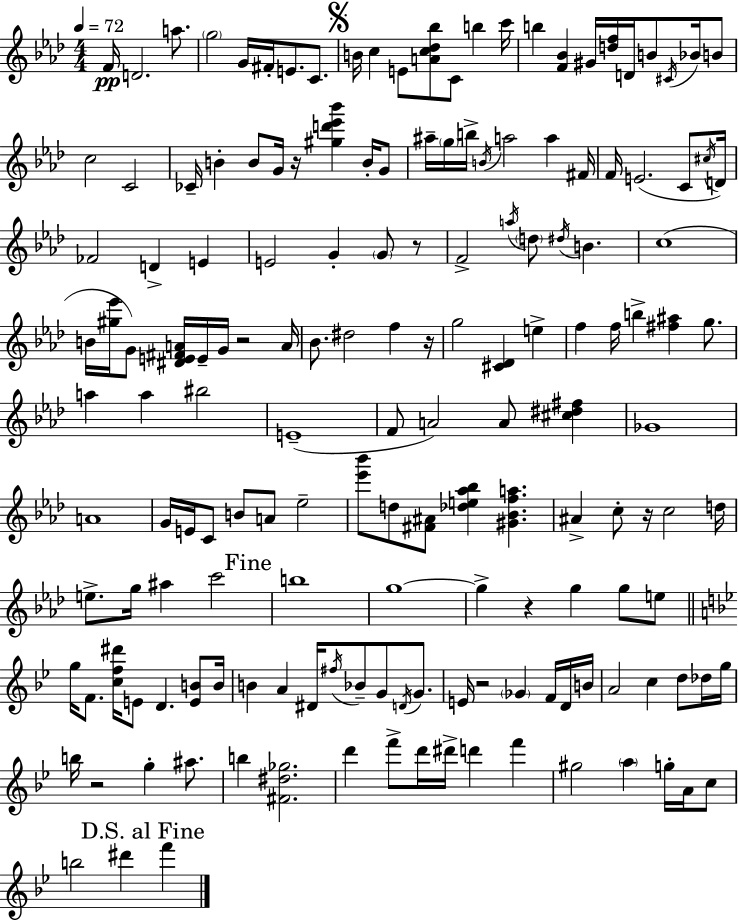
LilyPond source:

{
  \clef treble
  \numericTimeSignature
  \time 4/4
  \key aes \major
  \tempo 4 = 72
  f'16\pp d'2. a''8. | \parenthesize g''2 g'16 fis'16-. e'8. c'8. | \mark \markup { \musicglyph "scripts.segno" } b'16 c''4 e'8 <a' c'' des'' bes''>8 c'8 b''4 c'''16 | b''4 <f' bes'>4 gis'16 <d'' f''>16 d'16 b'8 \acciaccatura { cis'16 } bes'16 b'8 | \break c''2 c'2 | ces'16-- b'4-. b'8 g'16 r16 <gis'' d''' ees''' bes'''>4 b'16-. g'8 | ais''16-- \parenthesize g''16 b''16-> \acciaccatura { b'16 } a''2 a''4 fis'16 | f'16 e'2.( c'8 \acciaccatura { cis''16 } d'16) | \break fes'2 d'4-> e'4 | e'2 g'4-. \parenthesize g'8 r8 | f'2-> \acciaccatura { a''16 } \parenthesize d''8 \acciaccatura { dis''16 } b'4. | c''1( | \break b'16 <gis'' ees'''>16 g'8) <dis' e' fis' a'>16 e'16-- g'16 r2 a'16 | bes'8. dis''2 f''4 r16 | g''2 <cis' des'>4 e''4-> | f''4 f''16 b''4-> <fis'' ais''>4 g''8. | \break a''4 a''4 bis''2 | e'1--( | f'8 a'2) a'8 <cis'' dis'' fis''>4 | ges'1 | \break a'1 | g'16 e'16 c'8 b'8 a'8 ees''2-- | <ees''' bes'''>8 d''8 <fis' ais'>8 <des'' e'' aes'' bes''>4 <gis' bes' f'' a''>4. | ais'4-> c''8-. r16 c''2 d''16 | \break e''8.-> g''16 ais''4 c'''2 | \once \override Score.RehearsalMark.break-visibility = #begin-of-line-invisible \once \override Score.RehearsalMark.self-alignment-X = #RIGHT \mark "Fine" b''1 | g''1~ | g''4-> r4 g''4 g''8 e''8 | \break \bar "||" \break \key bes \major g''16 f'8. <c'' f'' dis'''>16 e'8 d'4. <e' b'>8 b'16 | b'4 a'4 dis'16 \acciaccatura { fis''16 } bes'8-- g'8 \acciaccatura { d'16 } g'8. | e'16 r2 \parenthesize ges'4 f'16 d'16 b'16 | a'2 c''4 d''8 des''16 g''16 | \break b''16 r2 g''4-. ais''8. | b''4 <fis' dis'' ges''>2. | d'''4 f'''8-> d'''16 dis'''16-> d'''4 f'''4 | gis''2 \parenthesize a''4 g''16-. a'16 c''8 | \break b''2 dis'''4 f'''4 | \once \override Score.RehearsalMark.break-visibility = #begin-of-line-invisible \once \override Score.RehearsalMark.self-alignment-X = #RIGHT \mark "D.S. al Fine" \bar "|."
}